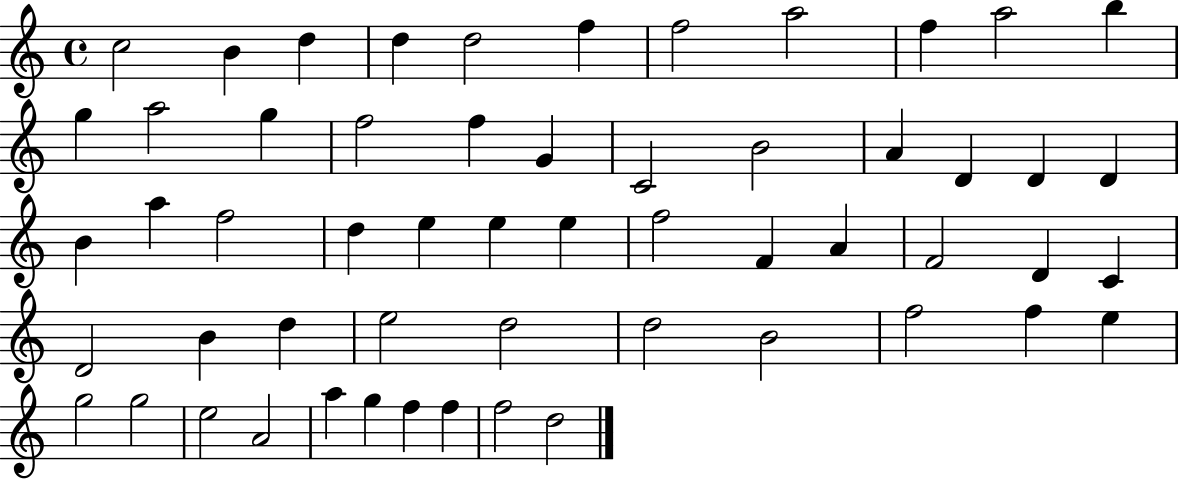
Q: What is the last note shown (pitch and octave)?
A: D5